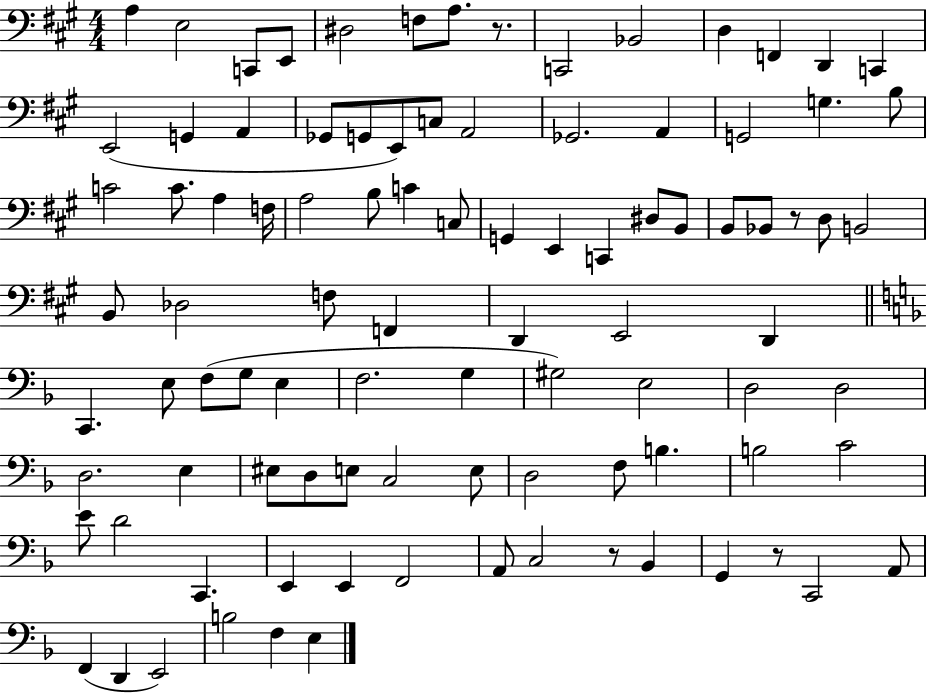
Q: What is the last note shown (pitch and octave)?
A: E3